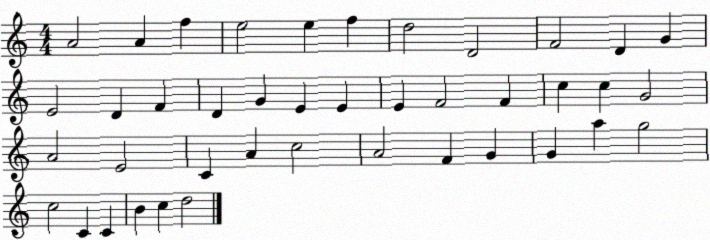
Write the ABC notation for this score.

X:1
T:
M:4/4
L:1/8
K:C
A4 A2 f2 | e4 e2 f2 | d4 D4 | F4 D2 G2 |
E4 D2 F2 | D2 G2 E2 E2 | E2 F4 F2 | c2 c2 G4 |
A4 E4 | C2 A2 c4 | A4 F2 G2 | G2 a2 g4 |
c4 C2 C2 | B2 c2 d4 |]